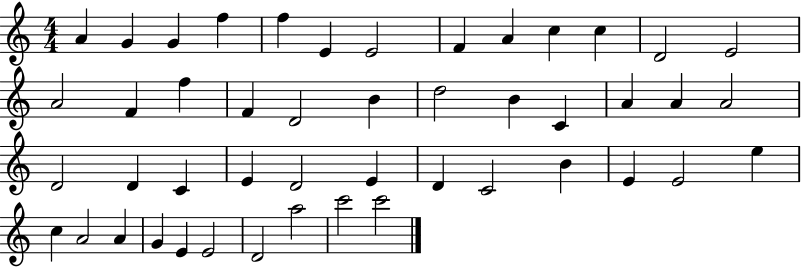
{
  \clef treble
  \numericTimeSignature
  \time 4/4
  \key c \major
  a'4 g'4 g'4 f''4 | f''4 e'4 e'2 | f'4 a'4 c''4 c''4 | d'2 e'2 | \break a'2 f'4 f''4 | f'4 d'2 b'4 | d''2 b'4 c'4 | a'4 a'4 a'2 | \break d'2 d'4 c'4 | e'4 d'2 e'4 | d'4 c'2 b'4 | e'4 e'2 e''4 | \break c''4 a'2 a'4 | g'4 e'4 e'2 | d'2 a''2 | c'''2 c'''2 | \break \bar "|."
}